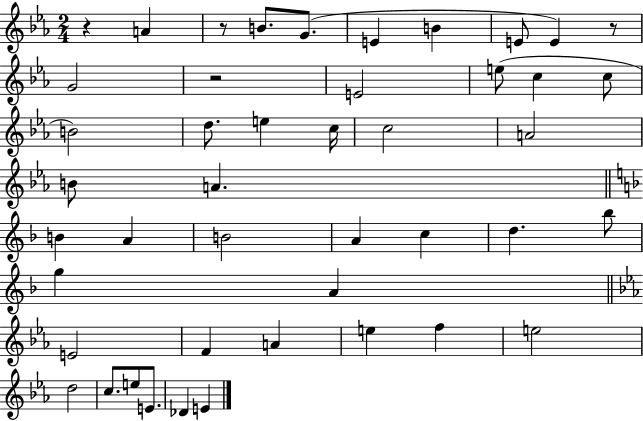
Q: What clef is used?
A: treble